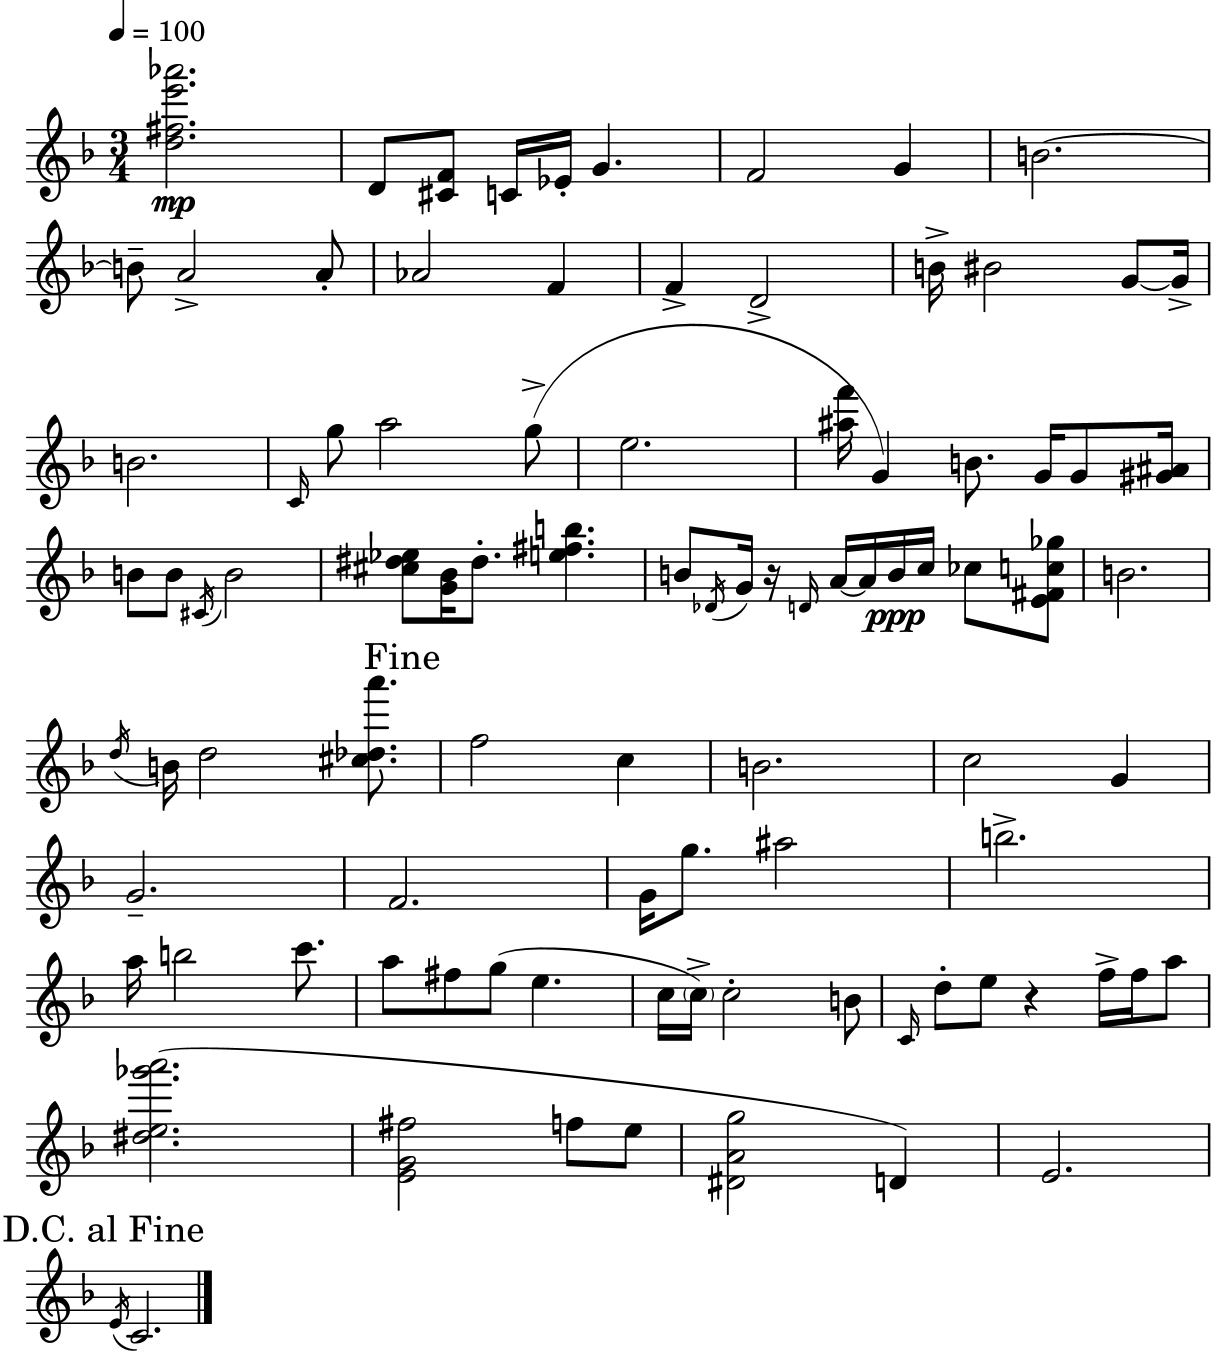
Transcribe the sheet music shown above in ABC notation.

X:1
T:
M:3/4
L:1/8
Q:1/4=100
K:Dm
!mp![d^fe'_a']6 | D [^CF] =C/2 ._E/2 G3 | F4 G2 | =B6- |
!tenuto!=B !accent!A4 .A | _A4 F2 | !accent!F2 !accent!D4 | !accent!=B/2 ^B4 G- !accent!G/2 |
=B6 | {C/2} g a4 (!accent!g | e6 | [^af']/2 G2) =B3/2 G/2 G [^G^A]/2 |
=B =B {/^C/2} =B4 | [^c^d_e] [GB]/2 .^d3/2 [=e^f=b]3 | =B {/_D/2} G/2 z/2 {=D/2} A/2- A/2 !ppp!=B/2 c/2 _c [E^F=c_g] | =B6 |
{/d/2} =B/2 d4 [^c_da']3/2 "^Fine"| f4 c2 | =B6 | c4 G2 |
!tenuto!G6 | F6 | G/2 g3/2 ^a4 | !accent!=b6 |
a/2 =b4 c'3/2 | a ^f (g e3 | c/2 !accent!c/2) .c4 =B | {C/2} .d e z2 !accent!f/2 f/2 a |
([^de_g'a']6 | [EG^f]4 =f e | [^DAg]4 =D2) | E6 |
{/E/2} C6 "^D.C. al Fine"|]